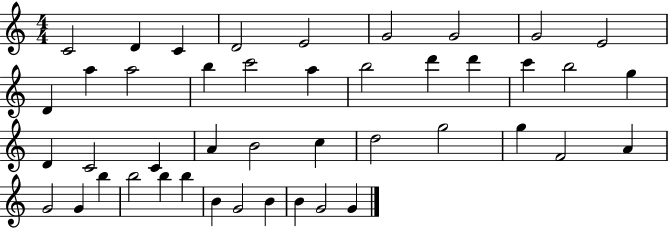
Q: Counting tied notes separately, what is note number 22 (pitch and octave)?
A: D4